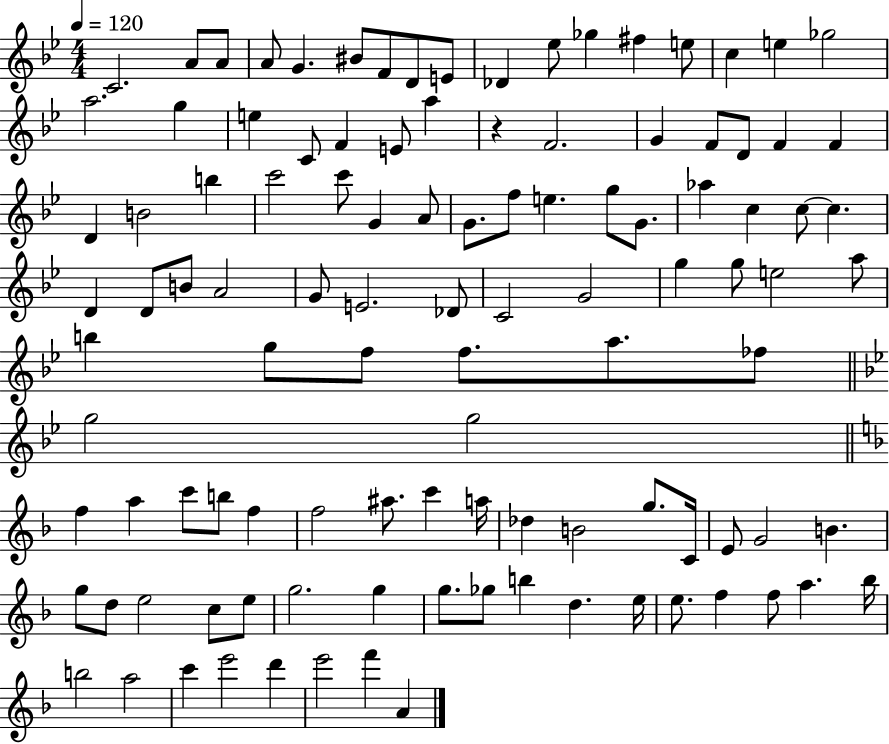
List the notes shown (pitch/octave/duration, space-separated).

C4/h. A4/e A4/e A4/e G4/q. B#4/e F4/e D4/e E4/e Db4/q Eb5/e Gb5/q F#5/q E5/e C5/q E5/q Gb5/h A5/h. G5/q E5/q C4/e F4/q E4/e A5/q R/q F4/h. G4/q F4/e D4/e F4/q F4/q D4/q B4/h B5/q C6/h C6/e G4/q A4/e G4/e. F5/e E5/q. G5/e G4/e. Ab5/q C5/q C5/e C5/q. D4/q D4/e B4/e A4/h G4/e E4/h. Db4/e C4/h G4/h G5/q G5/e E5/h A5/e B5/q G5/e F5/e F5/e. A5/e. Fb5/e G5/h G5/h F5/q A5/q C6/e B5/e F5/q F5/h A#5/e. C6/q A5/s Db5/q B4/h G5/e. C4/s E4/e G4/h B4/q. G5/e D5/e E5/h C5/e E5/e G5/h. G5/q G5/e. Gb5/e B5/q D5/q. E5/s E5/e. F5/q F5/e A5/q. Bb5/s B5/h A5/h C6/q E6/h D6/q E6/h F6/q A4/q